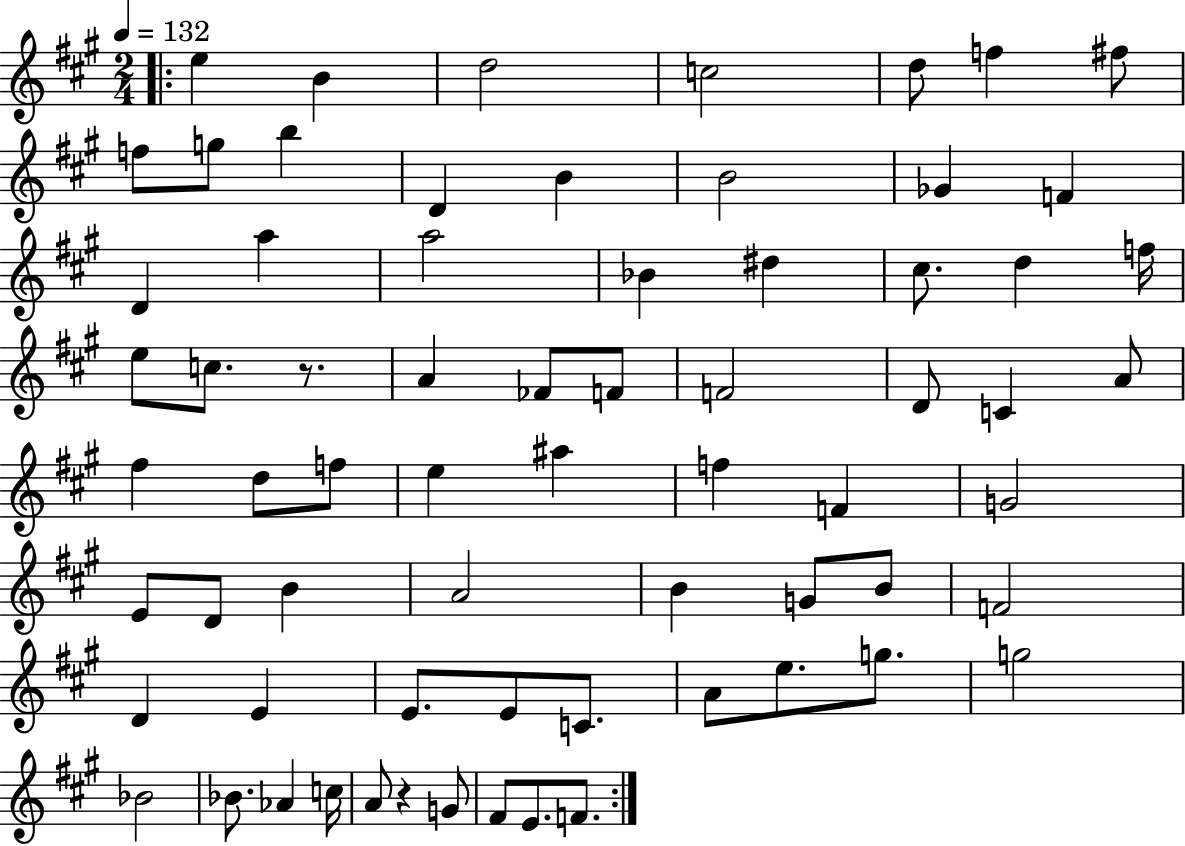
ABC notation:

X:1
T:
M:2/4
L:1/8
Q:1/4=132
K:A
|: e2 B2 | d4 | =c4 | d =f2 ^f |
=f =g b2 | D2 B2 | B4 | _G2 =F2 |
D2 a2 | a4 | _B2 ^d2 | c3/2 d2 =f/2 |
e =c3/2 z3/2 | A2 _F =F | =F4 | D =C2 A |
f2 d =f | e2 ^a2 | =f2 =F2 | =G4 |
E D B2 | A4 | B2 =G B | =F4 |
D2 E2 | E3/2 E =C3/2 | A e3/2 =g3/2 | =g4 |
_B4 | _B3/2 _A2 =c/2 | A z2 =G | F E3/2 =F3/2 :|